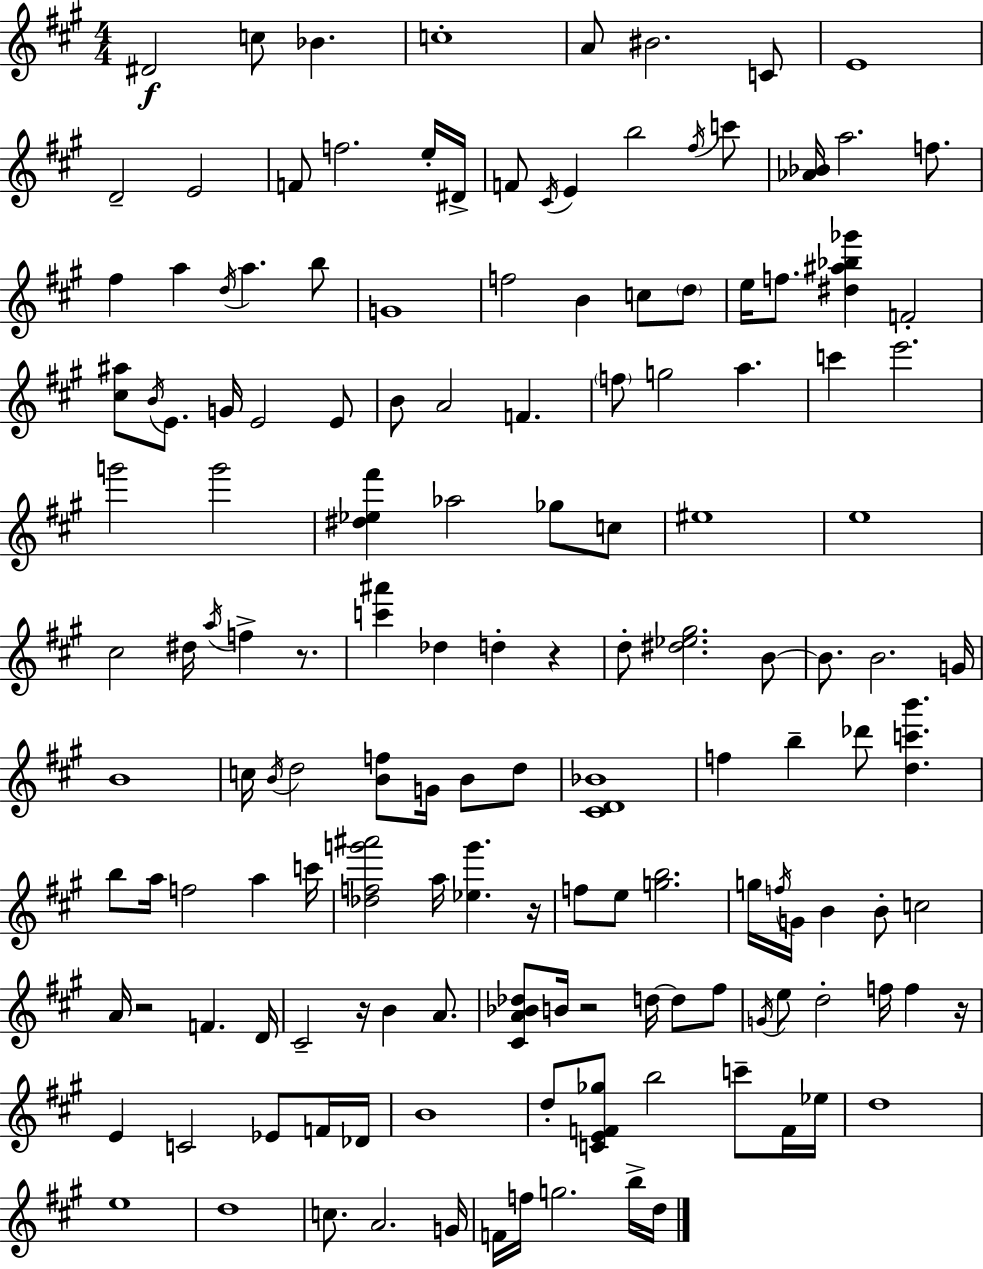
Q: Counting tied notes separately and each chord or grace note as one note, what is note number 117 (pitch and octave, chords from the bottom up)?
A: F5